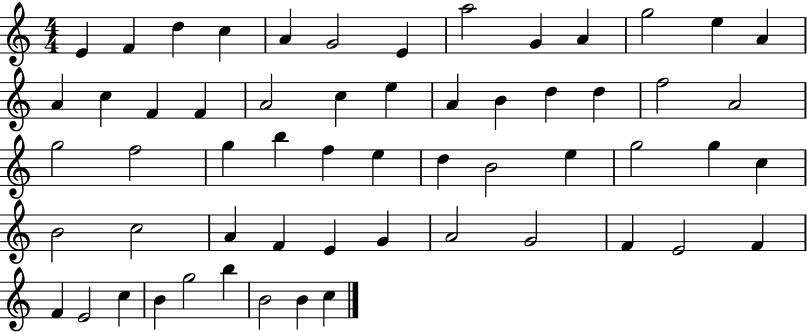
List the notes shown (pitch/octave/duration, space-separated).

E4/q F4/q D5/q C5/q A4/q G4/h E4/q A5/h G4/q A4/q G5/h E5/q A4/q A4/q C5/q F4/q F4/q A4/h C5/q E5/q A4/q B4/q D5/q D5/q F5/h A4/h G5/h F5/h G5/q B5/q F5/q E5/q D5/q B4/h E5/q G5/h G5/q C5/q B4/h C5/h A4/q F4/q E4/q G4/q A4/h G4/h F4/q E4/h F4/q F4/q E4/h C5/q B4/q G5/h B5/q B4/h B4/q C5/q